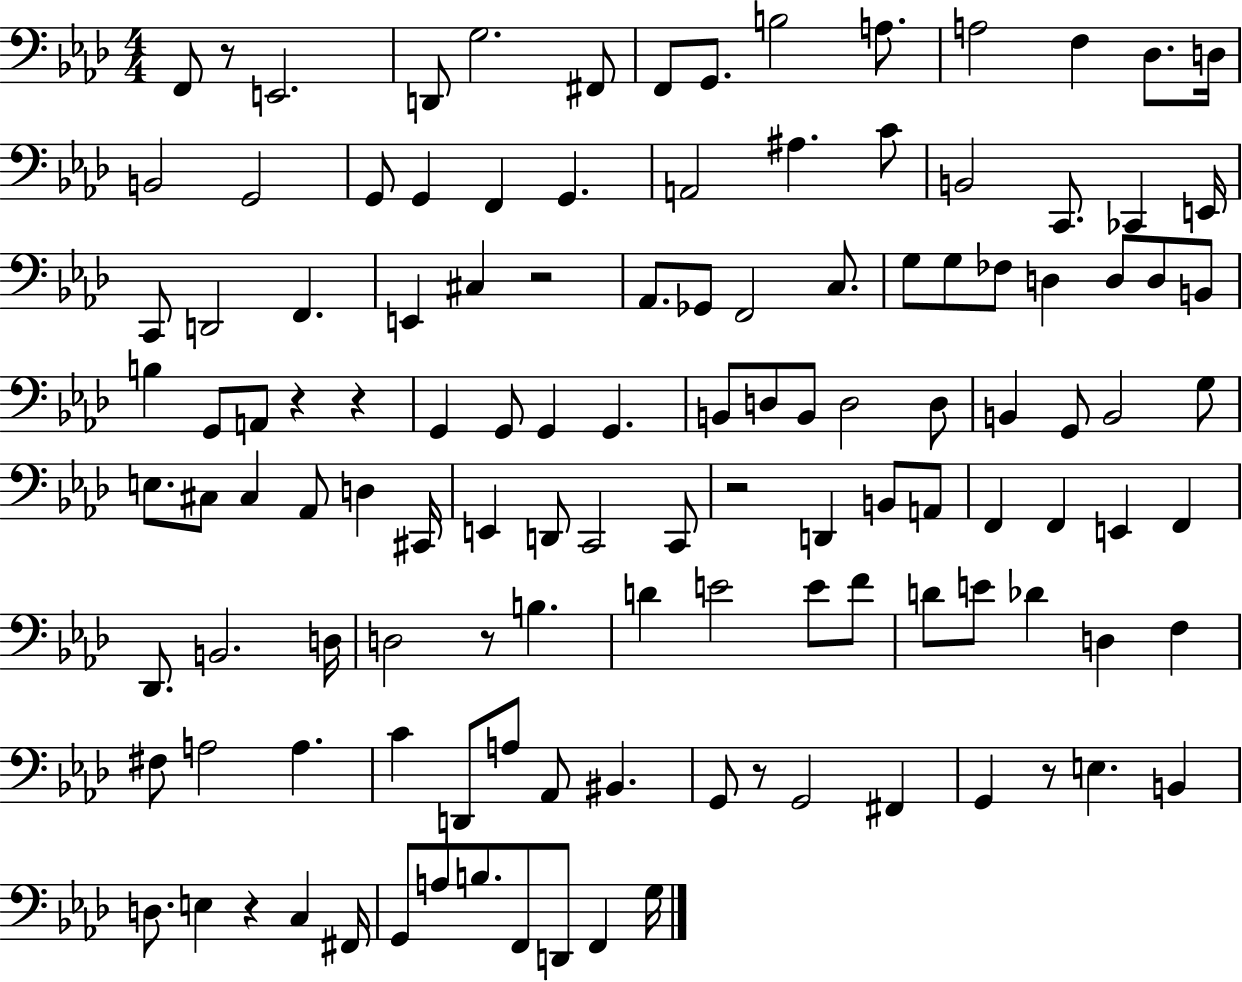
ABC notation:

X:1
T:
M:4/4
L:1/8
K:Ab clef=bass
F,, z =E,,6 | =D,, G,6 ^F,, | F,, G,,3/2 =B,4 =A,3/2 | =A,4 F,2 D,3/2 =D,/2 |
=B,,4 G,,4 | G,, G,,2 F,,2 G,,3 | =A,,4 ^A,3 C | =B,,4 C,,3/2 _C,,2 =E,,/2 |
C,, =D,,4 F,,3 | =E,,2 ^C,2 z4 | A,,3/2 _G,, F,,4 C,3/2 | G, G, _F, =D,2 =D, =D, =B,, |
=B,2 G,, =A,, z2 z2 | G,,2 G,, G,,2 G,,3 | =B,, =D, =B,, =D,4 =D, | =B,,2 G,, =B,,4 G, |
=E,3/2 ^C, ^C,2 A,, =D,2 ^C,,/2 | =E,,2 =D,, C,,4 C,, | z4 =D,,2 =B,, =A,, | F,,2 F,,2 =E,,2 F,,2 |
D,,3/2 =B,,6 =D,/2 | =D,4 z =B,3 | =D2 =E4 =E F | =D =E _D2 =D,2 F,2 |
^F, =A,4 =A,3 | C2 =D,, =A, _A,, ^B,,3 | G,, z G,,4 ^F,,2 | G,,2 z =E,3 =B,,2 |
=D,3/2 =E,2 z2 C,2 ^F,,/2 | G,, =A, =B,3/2 F,, =D,, F,,2 G,/2 |]